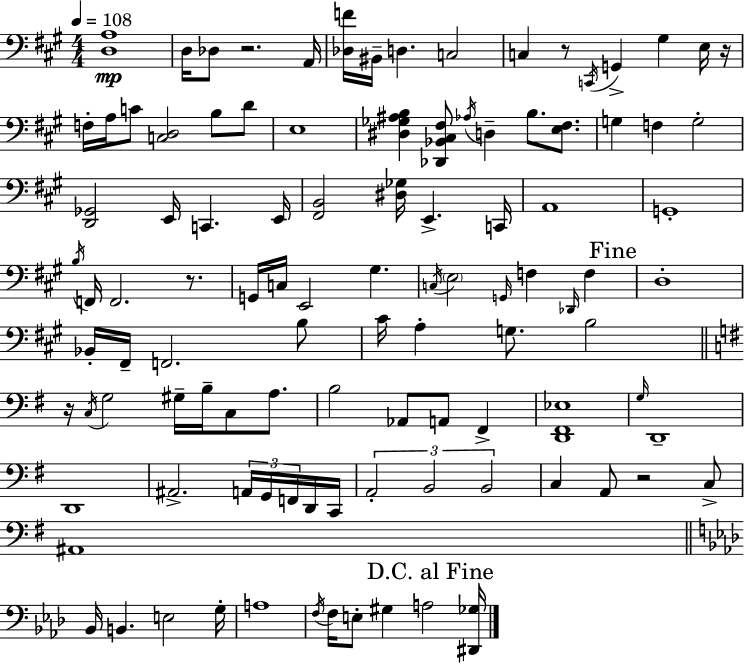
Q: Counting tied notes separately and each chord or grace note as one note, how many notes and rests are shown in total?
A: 105